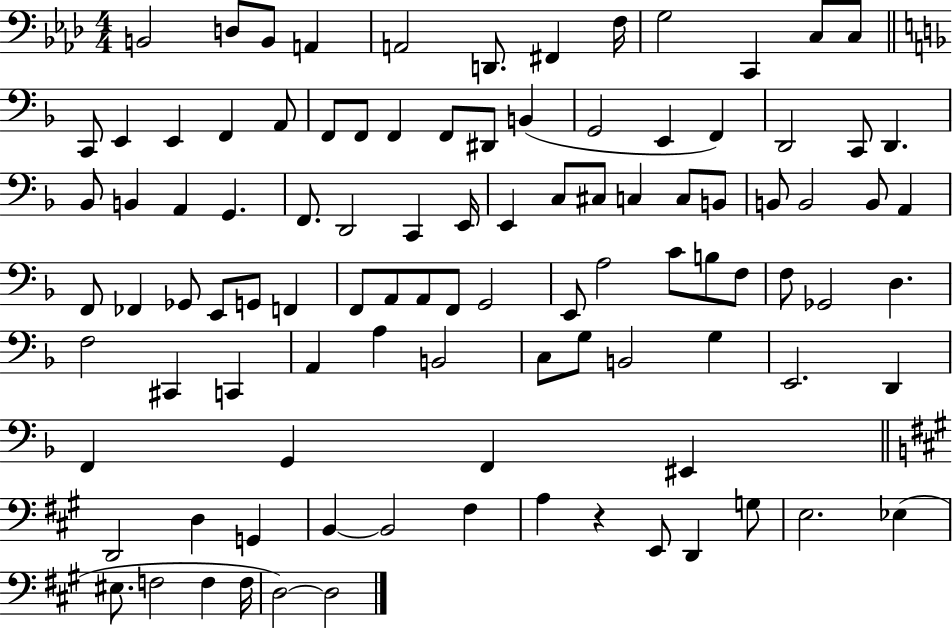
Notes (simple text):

B2/h D3/e B2/e A2/q A2/h D2/e. F#2/q F3/s G3/h C2/q C3/e C3/e C2/e E2/q E2/q F2/q A2/e F2/e F2/e F2/q F2/e D#2/e B2/q G2/h E2/q F2/q D2/h C2/e D2/q. Bb2/e B2/q A2/q G2/q. F2/e. D2/h C2/q E2/s E2/q C3/e C#3/e C3/q C3/e B2/e B2/e B2/h B2/e A2/q F2/e Fb2/q Gb2/e E2/e G2/e F2/q F2/e A2/e A2/e F2/e G2/h E2/e A3/h C4/e B3/e F3/e F3/e Gb2/h D3/q. F3/h C#2/q C2/q A2/q A3/q B2/h C3/e G3/e B2/h G3/q E2/h. D2/q F2/q G2/q F2/q E#2/q D2/h D3/q G2/q B2/q B2/h F#3/q A3/q R/q E2/e D2/q G3/e E3/h. Eb3/q E#3/e. F3/h F3/q F3/s D3/h D3/h